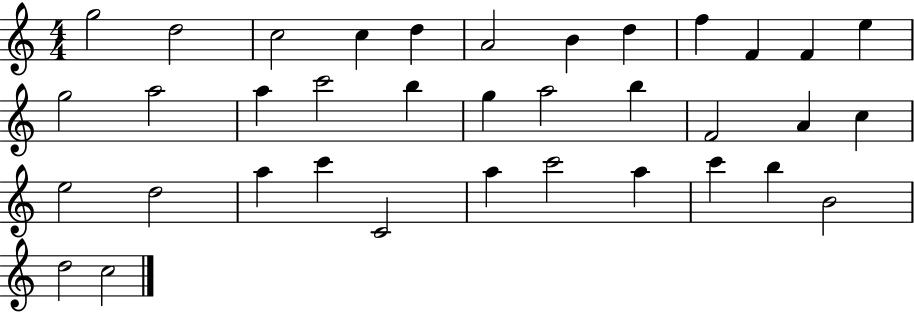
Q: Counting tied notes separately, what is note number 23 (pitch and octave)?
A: C5